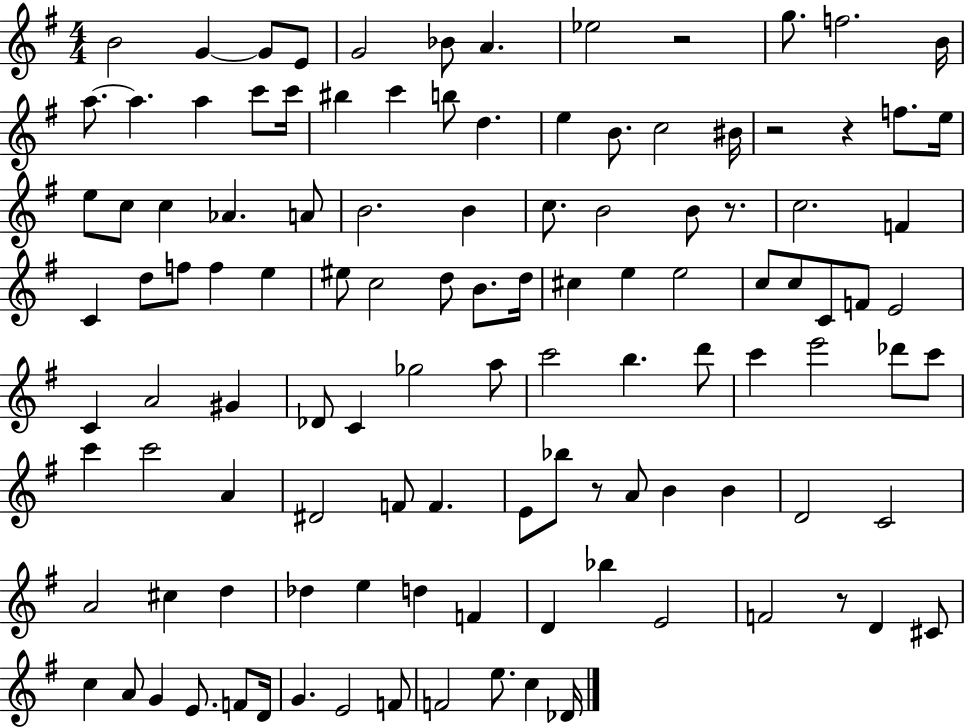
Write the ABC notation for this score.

X:1
T:
M:4/4
L:1/8
K:G
B4 G2- G E | G4 _B A3 | _e4 z4 | g3/2 =f6 B/2 |
a3/2- a3 a2 c' c'/2 | ^b2 c'2 =b d3 | e2 B3/2 c4 ^B/2 | z4 z2 =f3/2 e/2 |
e c c2 _A3 =A | B6 B2 | c3/2 B4 B z3/2 | c6 =F2 |
C2 d =f =f2 e2 | ^e c4 d B3/2 d/2 | ^c2 e2 e4 | c c C =F E4 |
C2 A4 ^G2 | _D C2 _g4 a | c'4 b3 d' | c'2 e'4 _d' c' |
c'2 c'4 A2 | ^D4 =F =F3 | E _b z A =B2 =B2 | D4 C4 |
A4 ^c2 d2 | _d2 e2 =d2 =F2 | D2 _b2 E4 | =F4 z D2 ^C |
c2 A G2 E3/2 =F D/2 | G3 E4 =F | =F4 e3/2 c2 _D/2 |]